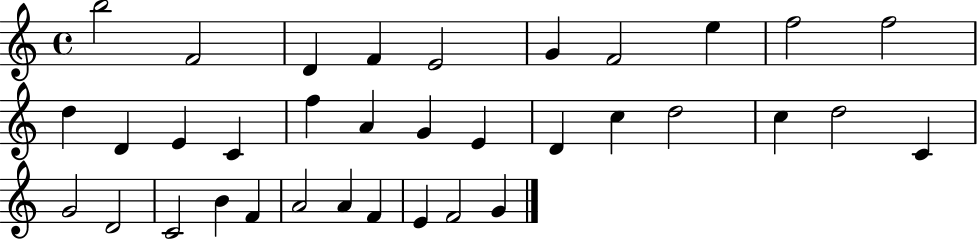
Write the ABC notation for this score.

X:1
T:
M:C
L:1/8
K:C
b4 F4 | D2 F2 E4 | G2 F4 e2 | f4 f4 |
d2 D2 E2 C2 | f2 A2 G2 E2 | D2 c2 d4 | c2 d4 C2 |
G4 D4 | C4 B2 F2 | A4 A2 F2 | E2 F4 G2 |]